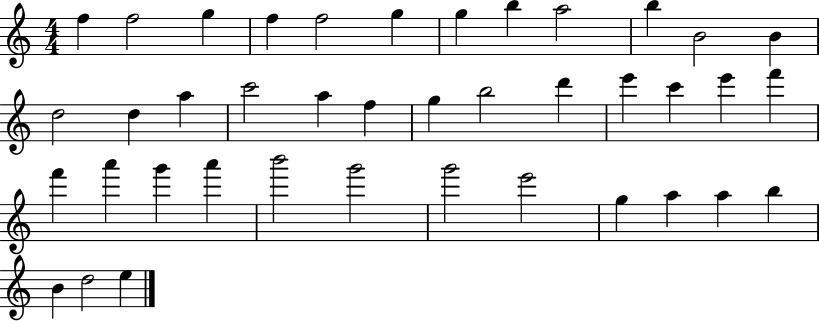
X:1
T:
M:4/4
L:1/8
K:C
f2 f4 g2 | f2 f4 g2 | g2 b2 a4 | b2 B4 B2 |
d4 d2 a2 | c'4 a2 f2 | g2 b4 d'2 | e'2 c'2 e'2 f'2 |
f'2 a'2 g'2 a'2 | b'4 g'4 | g'4 e'4 | g2 a2 a2 b2 |
B2 d4 e2 |]